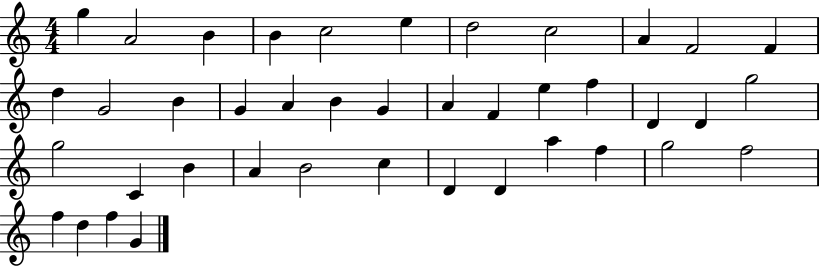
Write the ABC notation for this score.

X:1
T:
M:4/4
L:1/8
K:C
g2 A4 B2 | B2 c4 e2 | d4 c4 | A2 F4 F2 |
d2 G4 B2 | G2 A2 B2 G2 | A2 F2 e2 f2 | D2 D2 g4 |
g4 C2 B2 | A2 B4 c2 | D2 D2 a2 f2 | g4 f4 |
f2 d2 f2 G2 |]